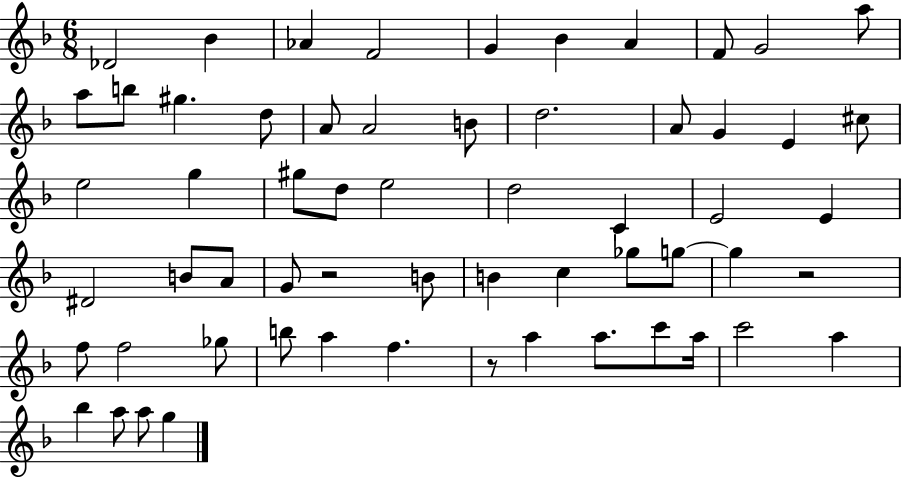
X:1
T:
M:6/8
L:1/8
K:F
_D4 B2 | _A2 F4 | G2 B2 A2 | F G4 a |
a =b ^g3 d | A A4 =B | d6 | A G2 E2 ^c |
e4 g2 | ^g d e4 | d4 C2 | E4 E2 |
^D4 =B A | G z4 =B | =B2 c2 _g =g- | g2 z4 |
f f4 _g | =b a2 f3 | z a2 a3/2 c' a/2 | c'4 a2 |
b2 a a g2 |]